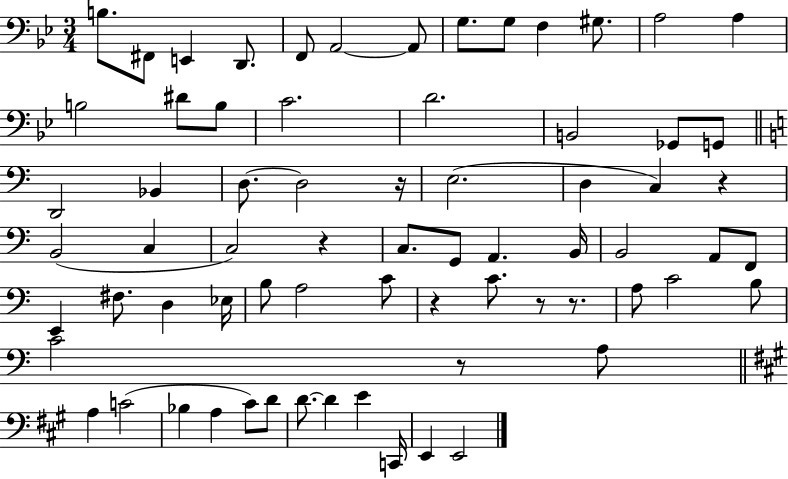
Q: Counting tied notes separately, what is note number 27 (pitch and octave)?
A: D3